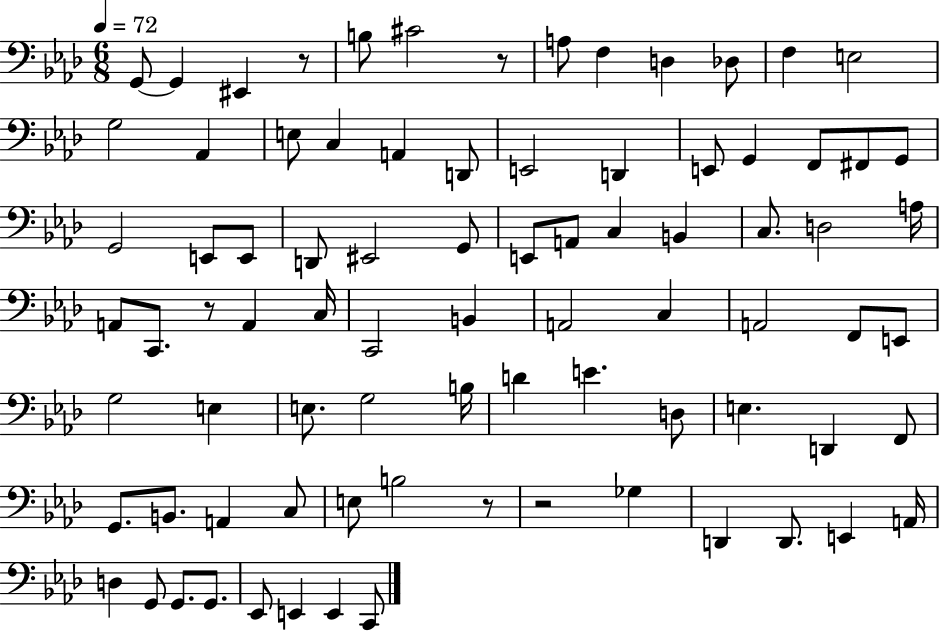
G2/e G2/q E#2/q R/e B3/e C#4/h R/e A3/e F3/q D3/q Db3/e F3/q E3/h G3/h Ab2/q E3/e C3/q A2/q D2/e E2/h D2/q E2/e G2/q F2/e F#2/e G2/e G2/h E2/e E2/e D2/e E#2/h G2/e E2/e A2/e C3/q B2/q C3/e. D3/h A3/s A2/e C2/e. R/e A2/q C3/s C2/h B2/q A2/h C3/q A2/h F2/e E2/e G3/h E3/q E3/e. G3/h B3/s D4/q E4/q. D3/e E3/q. D2/q F2/e G2/e. B2/e. A2/q C3/e E3/e B3/h R/e R/h Gb3/q D2/q D2/e. E2/q A2/s D3/q G2/e G2/e. G2/e. Eb2/e E2/q E2/q C2/e